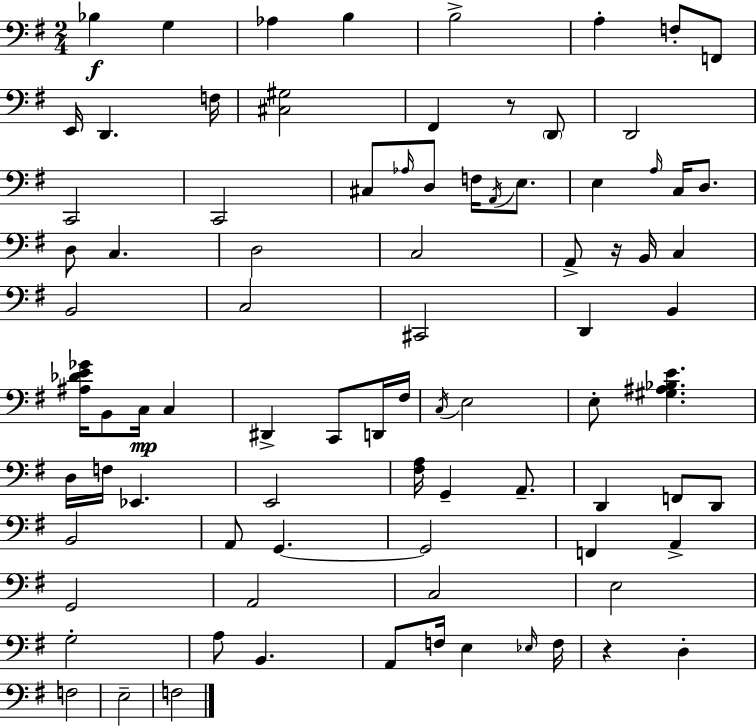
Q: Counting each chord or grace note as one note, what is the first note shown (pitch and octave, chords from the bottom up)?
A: Bb3